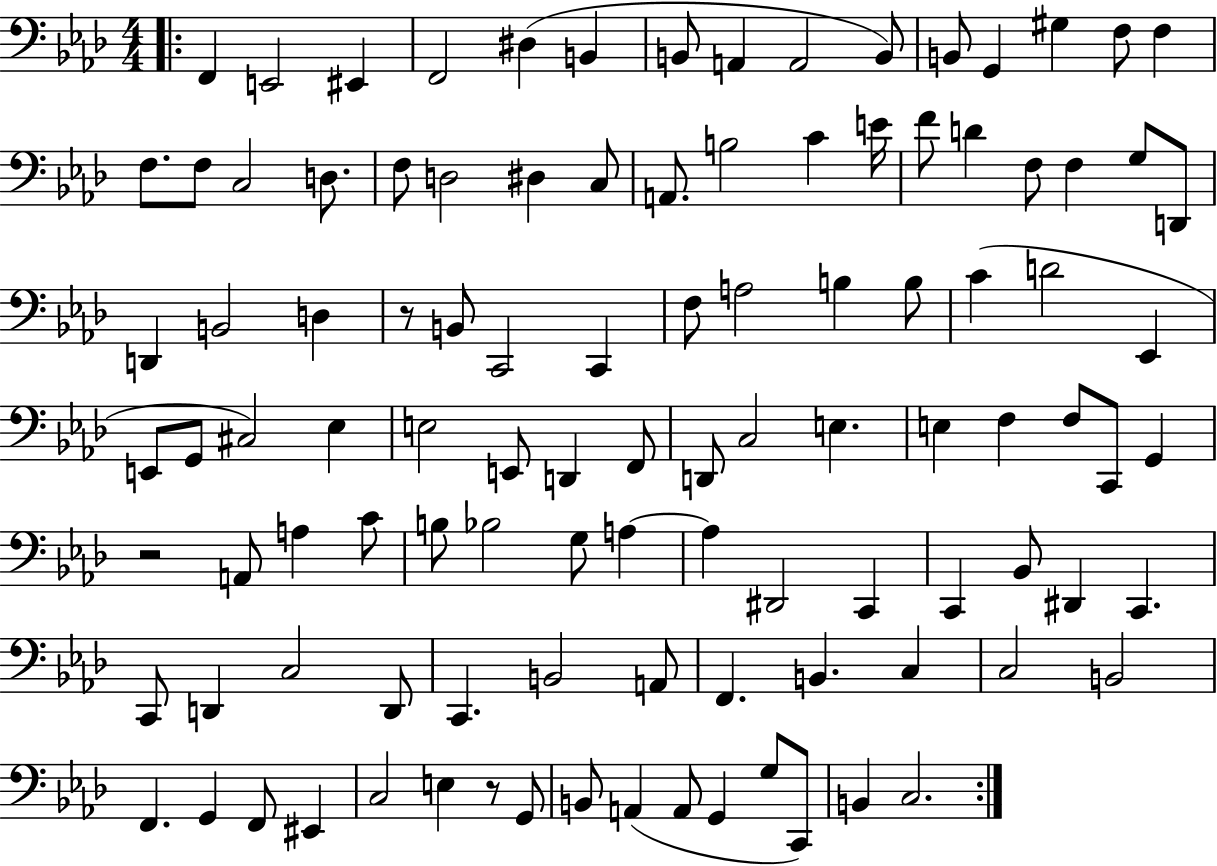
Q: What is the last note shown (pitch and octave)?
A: C3